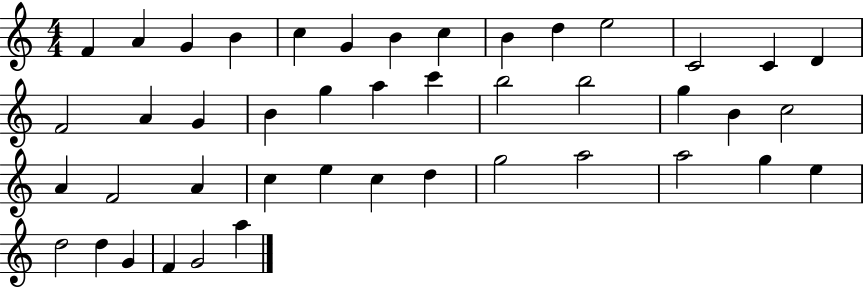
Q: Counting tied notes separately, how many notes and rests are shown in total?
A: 44